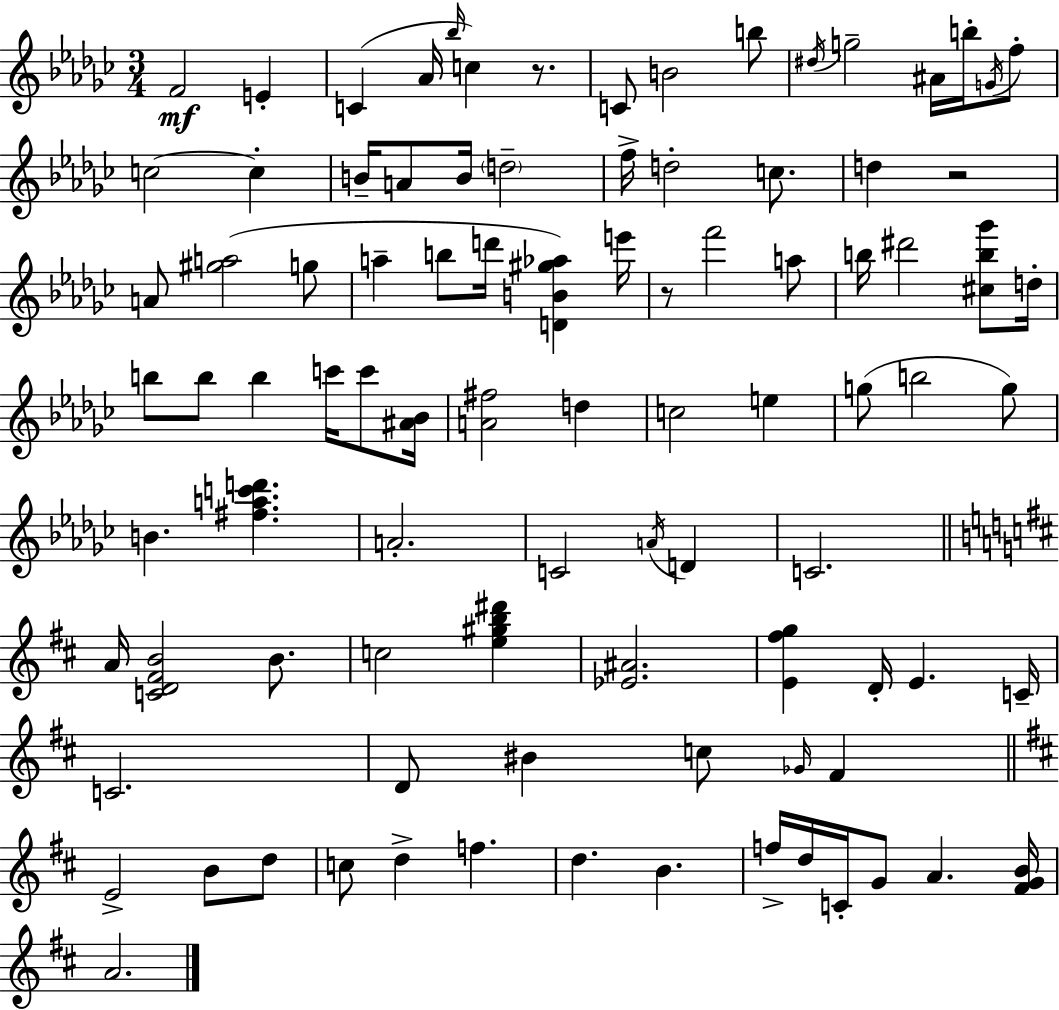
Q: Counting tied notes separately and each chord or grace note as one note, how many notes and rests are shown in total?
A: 93